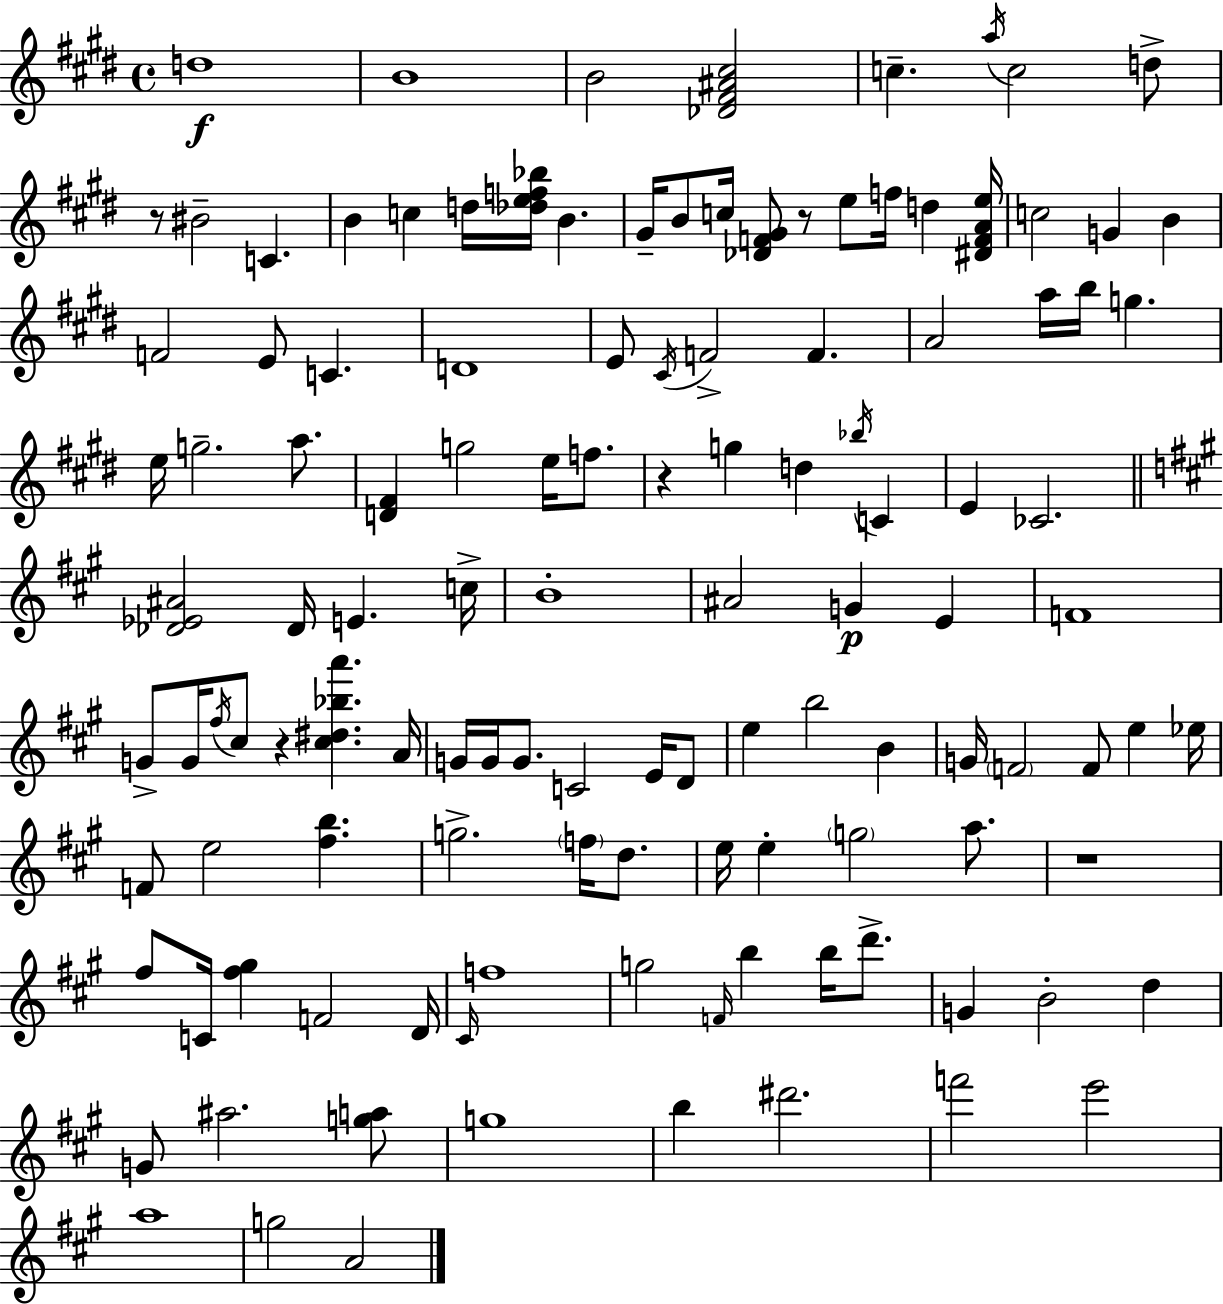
X:1
T:
M:C
L:1/8
K:E
!f!=d8 | B8 | B4 [_DF^Ac]4 | !tenuto!=c3 {/a/2} =c4 !accent!=d |
z !tenuto!^B4 =C3 | B2 =c2 =d/2 [_de=f_b]/2 =B3 | !tenuto!G/2 B =c/2 [_D=FG] z e =f/2 =d2 [^D=FAe]/2 | =c4 =G2 B2 |
=F4 E =C3 | =D8 | E {/C/2} !accent!=F4 =F3 | A4 a/2 b/2 =g3 |
e/2 !tenuto!=g6 a3/2 | [=DF]2 =g4 e/2 =f3/2 | z2 =g2 =d2 {/_b/2} =C2 | E2 _C6 ||
K:A
[_D_E^A]4 _D/2 =E3 !accent!=c/2 | .B8 | ^A4 !p!=G2 E2 | =F8 |
!accent!=G =G/2 {/f/2} c z2 [c^d_ba']3 A/2 | =G/2 =G/2 =G3/2 =C4 E/2 D | e2 b4 B2 | =G/2 =F4 =F e2 _e/2 |
=F e4 [^fb]3 | !accent!=g6 =f/2 d3/2 | e/2 .e2 =g4 a3/2 | z8 |
f =C/2 [fg]2 =F4 D/2 | {C/2} =f8 | =g4 {=F/2} b2 b/2 !accent!d'3/2 | =G2 .B4 d2 |
=G ^a6 [=g=a] | =g8 | b2 ^d'6 | =f'4 e'4 |
a8 | =g4 A4 |]